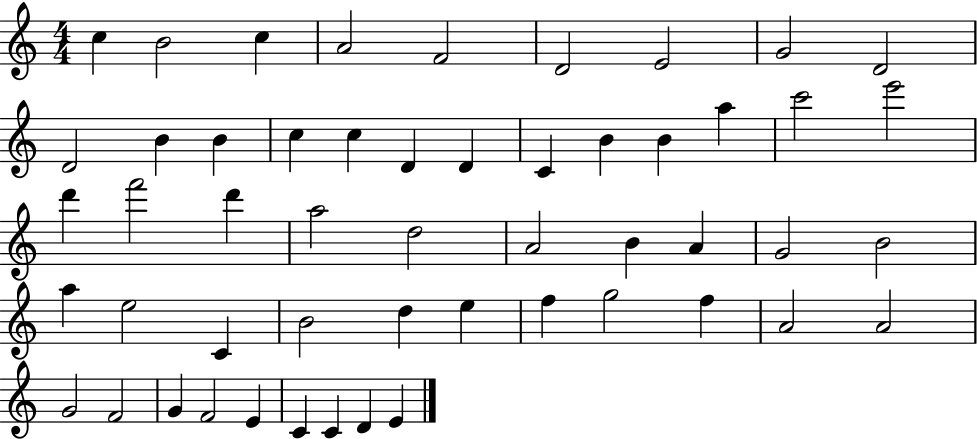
C5/q B4/h C5/q A4/h F4/h D4/h E4/h G4/h D4/h D4/h B4/q B4/q C5/q C5/q D4/q D4/q C4/q B4/q B4/q A5/q C6/h E6/h D6/q F6/h D6/q A5/h D5/h A4/h B4/q A4/q G4/h B4/h A5/q E5/h C4/q B4/h D5/q E5/q F5/q G5/h F5/q A4/h A4/h G4/h F4/h G4/q F4/h E4/q C4/q C4/q D4/q E4/q